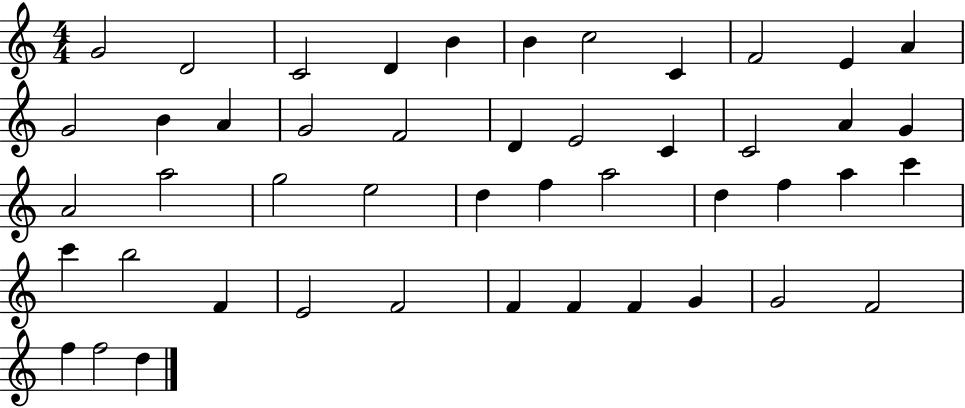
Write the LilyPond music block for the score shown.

{
  \clef treble
  \numericTimeSignature
  \time 4/4
  \key c \major
  g'2 d'2 | c'2 d'4 b'4 | b'4 c''2 c'4 | f'2 e'4 a'4 | \break g'2 b'4 a'4 | g'2 f'2 | d'4 e'2 c'4 | c'2 a'4 g'4 | \break a'2 a''2 | g''2 e''2 | d''4 f''4 a''2 | d''4 f''4 a''4 c'''4 | \break c'''4 b''2 f'4 | e'2 f'2 | f'4 f'4 f'4 g'4 | g'2 f'2 | \break f''4 f''2 d''4 | \bar "|."
}